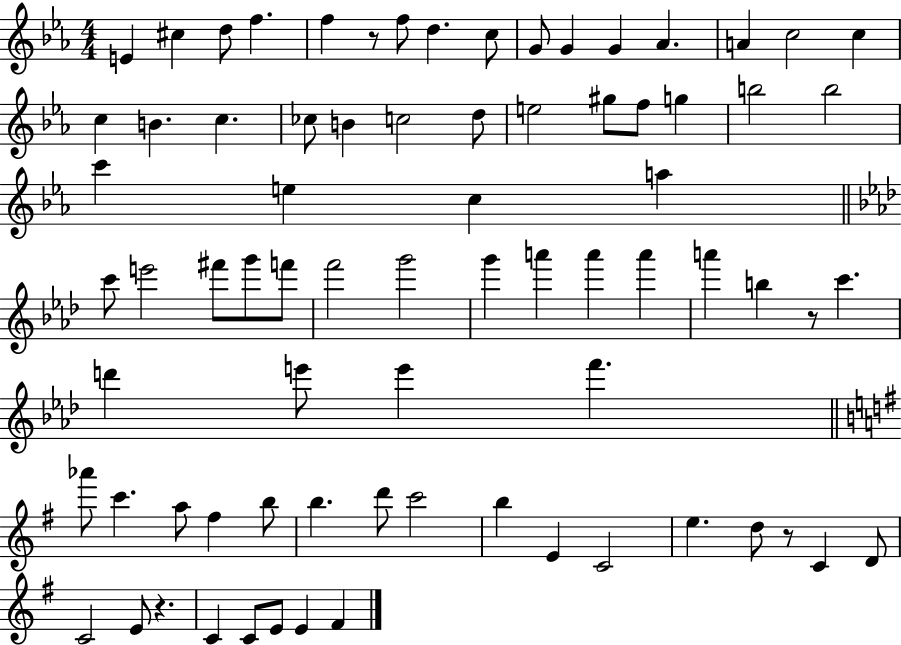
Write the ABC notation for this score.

X:1
T:
M:4/4
L:1/8
K:Eb
=E2 ^c2 d f3 | f2 z f d3 c | G G2 G2 A3 | =A2 c4 c2 |
c2 =B3 c3 | _c =B2 =c4 d | =e4 ^g f =g2 | =b4 =b4 |
c'2 =e2 c2 =a2 ||
K:Ab
c' =e'4 ^f' g' =f' | f'4 g'4 | g'2 =a'2 =a'2 =a'2 | =a'2 =b2 z c'3 |
=d'2 =e' =e'2 f'3 ||
K:G
_a' c'3 =a f2 b | b3 d' c'4 | b2 E2 C4 | e3 d z C2 D |
C4 E z3 | C2 C E E2 F2 |]